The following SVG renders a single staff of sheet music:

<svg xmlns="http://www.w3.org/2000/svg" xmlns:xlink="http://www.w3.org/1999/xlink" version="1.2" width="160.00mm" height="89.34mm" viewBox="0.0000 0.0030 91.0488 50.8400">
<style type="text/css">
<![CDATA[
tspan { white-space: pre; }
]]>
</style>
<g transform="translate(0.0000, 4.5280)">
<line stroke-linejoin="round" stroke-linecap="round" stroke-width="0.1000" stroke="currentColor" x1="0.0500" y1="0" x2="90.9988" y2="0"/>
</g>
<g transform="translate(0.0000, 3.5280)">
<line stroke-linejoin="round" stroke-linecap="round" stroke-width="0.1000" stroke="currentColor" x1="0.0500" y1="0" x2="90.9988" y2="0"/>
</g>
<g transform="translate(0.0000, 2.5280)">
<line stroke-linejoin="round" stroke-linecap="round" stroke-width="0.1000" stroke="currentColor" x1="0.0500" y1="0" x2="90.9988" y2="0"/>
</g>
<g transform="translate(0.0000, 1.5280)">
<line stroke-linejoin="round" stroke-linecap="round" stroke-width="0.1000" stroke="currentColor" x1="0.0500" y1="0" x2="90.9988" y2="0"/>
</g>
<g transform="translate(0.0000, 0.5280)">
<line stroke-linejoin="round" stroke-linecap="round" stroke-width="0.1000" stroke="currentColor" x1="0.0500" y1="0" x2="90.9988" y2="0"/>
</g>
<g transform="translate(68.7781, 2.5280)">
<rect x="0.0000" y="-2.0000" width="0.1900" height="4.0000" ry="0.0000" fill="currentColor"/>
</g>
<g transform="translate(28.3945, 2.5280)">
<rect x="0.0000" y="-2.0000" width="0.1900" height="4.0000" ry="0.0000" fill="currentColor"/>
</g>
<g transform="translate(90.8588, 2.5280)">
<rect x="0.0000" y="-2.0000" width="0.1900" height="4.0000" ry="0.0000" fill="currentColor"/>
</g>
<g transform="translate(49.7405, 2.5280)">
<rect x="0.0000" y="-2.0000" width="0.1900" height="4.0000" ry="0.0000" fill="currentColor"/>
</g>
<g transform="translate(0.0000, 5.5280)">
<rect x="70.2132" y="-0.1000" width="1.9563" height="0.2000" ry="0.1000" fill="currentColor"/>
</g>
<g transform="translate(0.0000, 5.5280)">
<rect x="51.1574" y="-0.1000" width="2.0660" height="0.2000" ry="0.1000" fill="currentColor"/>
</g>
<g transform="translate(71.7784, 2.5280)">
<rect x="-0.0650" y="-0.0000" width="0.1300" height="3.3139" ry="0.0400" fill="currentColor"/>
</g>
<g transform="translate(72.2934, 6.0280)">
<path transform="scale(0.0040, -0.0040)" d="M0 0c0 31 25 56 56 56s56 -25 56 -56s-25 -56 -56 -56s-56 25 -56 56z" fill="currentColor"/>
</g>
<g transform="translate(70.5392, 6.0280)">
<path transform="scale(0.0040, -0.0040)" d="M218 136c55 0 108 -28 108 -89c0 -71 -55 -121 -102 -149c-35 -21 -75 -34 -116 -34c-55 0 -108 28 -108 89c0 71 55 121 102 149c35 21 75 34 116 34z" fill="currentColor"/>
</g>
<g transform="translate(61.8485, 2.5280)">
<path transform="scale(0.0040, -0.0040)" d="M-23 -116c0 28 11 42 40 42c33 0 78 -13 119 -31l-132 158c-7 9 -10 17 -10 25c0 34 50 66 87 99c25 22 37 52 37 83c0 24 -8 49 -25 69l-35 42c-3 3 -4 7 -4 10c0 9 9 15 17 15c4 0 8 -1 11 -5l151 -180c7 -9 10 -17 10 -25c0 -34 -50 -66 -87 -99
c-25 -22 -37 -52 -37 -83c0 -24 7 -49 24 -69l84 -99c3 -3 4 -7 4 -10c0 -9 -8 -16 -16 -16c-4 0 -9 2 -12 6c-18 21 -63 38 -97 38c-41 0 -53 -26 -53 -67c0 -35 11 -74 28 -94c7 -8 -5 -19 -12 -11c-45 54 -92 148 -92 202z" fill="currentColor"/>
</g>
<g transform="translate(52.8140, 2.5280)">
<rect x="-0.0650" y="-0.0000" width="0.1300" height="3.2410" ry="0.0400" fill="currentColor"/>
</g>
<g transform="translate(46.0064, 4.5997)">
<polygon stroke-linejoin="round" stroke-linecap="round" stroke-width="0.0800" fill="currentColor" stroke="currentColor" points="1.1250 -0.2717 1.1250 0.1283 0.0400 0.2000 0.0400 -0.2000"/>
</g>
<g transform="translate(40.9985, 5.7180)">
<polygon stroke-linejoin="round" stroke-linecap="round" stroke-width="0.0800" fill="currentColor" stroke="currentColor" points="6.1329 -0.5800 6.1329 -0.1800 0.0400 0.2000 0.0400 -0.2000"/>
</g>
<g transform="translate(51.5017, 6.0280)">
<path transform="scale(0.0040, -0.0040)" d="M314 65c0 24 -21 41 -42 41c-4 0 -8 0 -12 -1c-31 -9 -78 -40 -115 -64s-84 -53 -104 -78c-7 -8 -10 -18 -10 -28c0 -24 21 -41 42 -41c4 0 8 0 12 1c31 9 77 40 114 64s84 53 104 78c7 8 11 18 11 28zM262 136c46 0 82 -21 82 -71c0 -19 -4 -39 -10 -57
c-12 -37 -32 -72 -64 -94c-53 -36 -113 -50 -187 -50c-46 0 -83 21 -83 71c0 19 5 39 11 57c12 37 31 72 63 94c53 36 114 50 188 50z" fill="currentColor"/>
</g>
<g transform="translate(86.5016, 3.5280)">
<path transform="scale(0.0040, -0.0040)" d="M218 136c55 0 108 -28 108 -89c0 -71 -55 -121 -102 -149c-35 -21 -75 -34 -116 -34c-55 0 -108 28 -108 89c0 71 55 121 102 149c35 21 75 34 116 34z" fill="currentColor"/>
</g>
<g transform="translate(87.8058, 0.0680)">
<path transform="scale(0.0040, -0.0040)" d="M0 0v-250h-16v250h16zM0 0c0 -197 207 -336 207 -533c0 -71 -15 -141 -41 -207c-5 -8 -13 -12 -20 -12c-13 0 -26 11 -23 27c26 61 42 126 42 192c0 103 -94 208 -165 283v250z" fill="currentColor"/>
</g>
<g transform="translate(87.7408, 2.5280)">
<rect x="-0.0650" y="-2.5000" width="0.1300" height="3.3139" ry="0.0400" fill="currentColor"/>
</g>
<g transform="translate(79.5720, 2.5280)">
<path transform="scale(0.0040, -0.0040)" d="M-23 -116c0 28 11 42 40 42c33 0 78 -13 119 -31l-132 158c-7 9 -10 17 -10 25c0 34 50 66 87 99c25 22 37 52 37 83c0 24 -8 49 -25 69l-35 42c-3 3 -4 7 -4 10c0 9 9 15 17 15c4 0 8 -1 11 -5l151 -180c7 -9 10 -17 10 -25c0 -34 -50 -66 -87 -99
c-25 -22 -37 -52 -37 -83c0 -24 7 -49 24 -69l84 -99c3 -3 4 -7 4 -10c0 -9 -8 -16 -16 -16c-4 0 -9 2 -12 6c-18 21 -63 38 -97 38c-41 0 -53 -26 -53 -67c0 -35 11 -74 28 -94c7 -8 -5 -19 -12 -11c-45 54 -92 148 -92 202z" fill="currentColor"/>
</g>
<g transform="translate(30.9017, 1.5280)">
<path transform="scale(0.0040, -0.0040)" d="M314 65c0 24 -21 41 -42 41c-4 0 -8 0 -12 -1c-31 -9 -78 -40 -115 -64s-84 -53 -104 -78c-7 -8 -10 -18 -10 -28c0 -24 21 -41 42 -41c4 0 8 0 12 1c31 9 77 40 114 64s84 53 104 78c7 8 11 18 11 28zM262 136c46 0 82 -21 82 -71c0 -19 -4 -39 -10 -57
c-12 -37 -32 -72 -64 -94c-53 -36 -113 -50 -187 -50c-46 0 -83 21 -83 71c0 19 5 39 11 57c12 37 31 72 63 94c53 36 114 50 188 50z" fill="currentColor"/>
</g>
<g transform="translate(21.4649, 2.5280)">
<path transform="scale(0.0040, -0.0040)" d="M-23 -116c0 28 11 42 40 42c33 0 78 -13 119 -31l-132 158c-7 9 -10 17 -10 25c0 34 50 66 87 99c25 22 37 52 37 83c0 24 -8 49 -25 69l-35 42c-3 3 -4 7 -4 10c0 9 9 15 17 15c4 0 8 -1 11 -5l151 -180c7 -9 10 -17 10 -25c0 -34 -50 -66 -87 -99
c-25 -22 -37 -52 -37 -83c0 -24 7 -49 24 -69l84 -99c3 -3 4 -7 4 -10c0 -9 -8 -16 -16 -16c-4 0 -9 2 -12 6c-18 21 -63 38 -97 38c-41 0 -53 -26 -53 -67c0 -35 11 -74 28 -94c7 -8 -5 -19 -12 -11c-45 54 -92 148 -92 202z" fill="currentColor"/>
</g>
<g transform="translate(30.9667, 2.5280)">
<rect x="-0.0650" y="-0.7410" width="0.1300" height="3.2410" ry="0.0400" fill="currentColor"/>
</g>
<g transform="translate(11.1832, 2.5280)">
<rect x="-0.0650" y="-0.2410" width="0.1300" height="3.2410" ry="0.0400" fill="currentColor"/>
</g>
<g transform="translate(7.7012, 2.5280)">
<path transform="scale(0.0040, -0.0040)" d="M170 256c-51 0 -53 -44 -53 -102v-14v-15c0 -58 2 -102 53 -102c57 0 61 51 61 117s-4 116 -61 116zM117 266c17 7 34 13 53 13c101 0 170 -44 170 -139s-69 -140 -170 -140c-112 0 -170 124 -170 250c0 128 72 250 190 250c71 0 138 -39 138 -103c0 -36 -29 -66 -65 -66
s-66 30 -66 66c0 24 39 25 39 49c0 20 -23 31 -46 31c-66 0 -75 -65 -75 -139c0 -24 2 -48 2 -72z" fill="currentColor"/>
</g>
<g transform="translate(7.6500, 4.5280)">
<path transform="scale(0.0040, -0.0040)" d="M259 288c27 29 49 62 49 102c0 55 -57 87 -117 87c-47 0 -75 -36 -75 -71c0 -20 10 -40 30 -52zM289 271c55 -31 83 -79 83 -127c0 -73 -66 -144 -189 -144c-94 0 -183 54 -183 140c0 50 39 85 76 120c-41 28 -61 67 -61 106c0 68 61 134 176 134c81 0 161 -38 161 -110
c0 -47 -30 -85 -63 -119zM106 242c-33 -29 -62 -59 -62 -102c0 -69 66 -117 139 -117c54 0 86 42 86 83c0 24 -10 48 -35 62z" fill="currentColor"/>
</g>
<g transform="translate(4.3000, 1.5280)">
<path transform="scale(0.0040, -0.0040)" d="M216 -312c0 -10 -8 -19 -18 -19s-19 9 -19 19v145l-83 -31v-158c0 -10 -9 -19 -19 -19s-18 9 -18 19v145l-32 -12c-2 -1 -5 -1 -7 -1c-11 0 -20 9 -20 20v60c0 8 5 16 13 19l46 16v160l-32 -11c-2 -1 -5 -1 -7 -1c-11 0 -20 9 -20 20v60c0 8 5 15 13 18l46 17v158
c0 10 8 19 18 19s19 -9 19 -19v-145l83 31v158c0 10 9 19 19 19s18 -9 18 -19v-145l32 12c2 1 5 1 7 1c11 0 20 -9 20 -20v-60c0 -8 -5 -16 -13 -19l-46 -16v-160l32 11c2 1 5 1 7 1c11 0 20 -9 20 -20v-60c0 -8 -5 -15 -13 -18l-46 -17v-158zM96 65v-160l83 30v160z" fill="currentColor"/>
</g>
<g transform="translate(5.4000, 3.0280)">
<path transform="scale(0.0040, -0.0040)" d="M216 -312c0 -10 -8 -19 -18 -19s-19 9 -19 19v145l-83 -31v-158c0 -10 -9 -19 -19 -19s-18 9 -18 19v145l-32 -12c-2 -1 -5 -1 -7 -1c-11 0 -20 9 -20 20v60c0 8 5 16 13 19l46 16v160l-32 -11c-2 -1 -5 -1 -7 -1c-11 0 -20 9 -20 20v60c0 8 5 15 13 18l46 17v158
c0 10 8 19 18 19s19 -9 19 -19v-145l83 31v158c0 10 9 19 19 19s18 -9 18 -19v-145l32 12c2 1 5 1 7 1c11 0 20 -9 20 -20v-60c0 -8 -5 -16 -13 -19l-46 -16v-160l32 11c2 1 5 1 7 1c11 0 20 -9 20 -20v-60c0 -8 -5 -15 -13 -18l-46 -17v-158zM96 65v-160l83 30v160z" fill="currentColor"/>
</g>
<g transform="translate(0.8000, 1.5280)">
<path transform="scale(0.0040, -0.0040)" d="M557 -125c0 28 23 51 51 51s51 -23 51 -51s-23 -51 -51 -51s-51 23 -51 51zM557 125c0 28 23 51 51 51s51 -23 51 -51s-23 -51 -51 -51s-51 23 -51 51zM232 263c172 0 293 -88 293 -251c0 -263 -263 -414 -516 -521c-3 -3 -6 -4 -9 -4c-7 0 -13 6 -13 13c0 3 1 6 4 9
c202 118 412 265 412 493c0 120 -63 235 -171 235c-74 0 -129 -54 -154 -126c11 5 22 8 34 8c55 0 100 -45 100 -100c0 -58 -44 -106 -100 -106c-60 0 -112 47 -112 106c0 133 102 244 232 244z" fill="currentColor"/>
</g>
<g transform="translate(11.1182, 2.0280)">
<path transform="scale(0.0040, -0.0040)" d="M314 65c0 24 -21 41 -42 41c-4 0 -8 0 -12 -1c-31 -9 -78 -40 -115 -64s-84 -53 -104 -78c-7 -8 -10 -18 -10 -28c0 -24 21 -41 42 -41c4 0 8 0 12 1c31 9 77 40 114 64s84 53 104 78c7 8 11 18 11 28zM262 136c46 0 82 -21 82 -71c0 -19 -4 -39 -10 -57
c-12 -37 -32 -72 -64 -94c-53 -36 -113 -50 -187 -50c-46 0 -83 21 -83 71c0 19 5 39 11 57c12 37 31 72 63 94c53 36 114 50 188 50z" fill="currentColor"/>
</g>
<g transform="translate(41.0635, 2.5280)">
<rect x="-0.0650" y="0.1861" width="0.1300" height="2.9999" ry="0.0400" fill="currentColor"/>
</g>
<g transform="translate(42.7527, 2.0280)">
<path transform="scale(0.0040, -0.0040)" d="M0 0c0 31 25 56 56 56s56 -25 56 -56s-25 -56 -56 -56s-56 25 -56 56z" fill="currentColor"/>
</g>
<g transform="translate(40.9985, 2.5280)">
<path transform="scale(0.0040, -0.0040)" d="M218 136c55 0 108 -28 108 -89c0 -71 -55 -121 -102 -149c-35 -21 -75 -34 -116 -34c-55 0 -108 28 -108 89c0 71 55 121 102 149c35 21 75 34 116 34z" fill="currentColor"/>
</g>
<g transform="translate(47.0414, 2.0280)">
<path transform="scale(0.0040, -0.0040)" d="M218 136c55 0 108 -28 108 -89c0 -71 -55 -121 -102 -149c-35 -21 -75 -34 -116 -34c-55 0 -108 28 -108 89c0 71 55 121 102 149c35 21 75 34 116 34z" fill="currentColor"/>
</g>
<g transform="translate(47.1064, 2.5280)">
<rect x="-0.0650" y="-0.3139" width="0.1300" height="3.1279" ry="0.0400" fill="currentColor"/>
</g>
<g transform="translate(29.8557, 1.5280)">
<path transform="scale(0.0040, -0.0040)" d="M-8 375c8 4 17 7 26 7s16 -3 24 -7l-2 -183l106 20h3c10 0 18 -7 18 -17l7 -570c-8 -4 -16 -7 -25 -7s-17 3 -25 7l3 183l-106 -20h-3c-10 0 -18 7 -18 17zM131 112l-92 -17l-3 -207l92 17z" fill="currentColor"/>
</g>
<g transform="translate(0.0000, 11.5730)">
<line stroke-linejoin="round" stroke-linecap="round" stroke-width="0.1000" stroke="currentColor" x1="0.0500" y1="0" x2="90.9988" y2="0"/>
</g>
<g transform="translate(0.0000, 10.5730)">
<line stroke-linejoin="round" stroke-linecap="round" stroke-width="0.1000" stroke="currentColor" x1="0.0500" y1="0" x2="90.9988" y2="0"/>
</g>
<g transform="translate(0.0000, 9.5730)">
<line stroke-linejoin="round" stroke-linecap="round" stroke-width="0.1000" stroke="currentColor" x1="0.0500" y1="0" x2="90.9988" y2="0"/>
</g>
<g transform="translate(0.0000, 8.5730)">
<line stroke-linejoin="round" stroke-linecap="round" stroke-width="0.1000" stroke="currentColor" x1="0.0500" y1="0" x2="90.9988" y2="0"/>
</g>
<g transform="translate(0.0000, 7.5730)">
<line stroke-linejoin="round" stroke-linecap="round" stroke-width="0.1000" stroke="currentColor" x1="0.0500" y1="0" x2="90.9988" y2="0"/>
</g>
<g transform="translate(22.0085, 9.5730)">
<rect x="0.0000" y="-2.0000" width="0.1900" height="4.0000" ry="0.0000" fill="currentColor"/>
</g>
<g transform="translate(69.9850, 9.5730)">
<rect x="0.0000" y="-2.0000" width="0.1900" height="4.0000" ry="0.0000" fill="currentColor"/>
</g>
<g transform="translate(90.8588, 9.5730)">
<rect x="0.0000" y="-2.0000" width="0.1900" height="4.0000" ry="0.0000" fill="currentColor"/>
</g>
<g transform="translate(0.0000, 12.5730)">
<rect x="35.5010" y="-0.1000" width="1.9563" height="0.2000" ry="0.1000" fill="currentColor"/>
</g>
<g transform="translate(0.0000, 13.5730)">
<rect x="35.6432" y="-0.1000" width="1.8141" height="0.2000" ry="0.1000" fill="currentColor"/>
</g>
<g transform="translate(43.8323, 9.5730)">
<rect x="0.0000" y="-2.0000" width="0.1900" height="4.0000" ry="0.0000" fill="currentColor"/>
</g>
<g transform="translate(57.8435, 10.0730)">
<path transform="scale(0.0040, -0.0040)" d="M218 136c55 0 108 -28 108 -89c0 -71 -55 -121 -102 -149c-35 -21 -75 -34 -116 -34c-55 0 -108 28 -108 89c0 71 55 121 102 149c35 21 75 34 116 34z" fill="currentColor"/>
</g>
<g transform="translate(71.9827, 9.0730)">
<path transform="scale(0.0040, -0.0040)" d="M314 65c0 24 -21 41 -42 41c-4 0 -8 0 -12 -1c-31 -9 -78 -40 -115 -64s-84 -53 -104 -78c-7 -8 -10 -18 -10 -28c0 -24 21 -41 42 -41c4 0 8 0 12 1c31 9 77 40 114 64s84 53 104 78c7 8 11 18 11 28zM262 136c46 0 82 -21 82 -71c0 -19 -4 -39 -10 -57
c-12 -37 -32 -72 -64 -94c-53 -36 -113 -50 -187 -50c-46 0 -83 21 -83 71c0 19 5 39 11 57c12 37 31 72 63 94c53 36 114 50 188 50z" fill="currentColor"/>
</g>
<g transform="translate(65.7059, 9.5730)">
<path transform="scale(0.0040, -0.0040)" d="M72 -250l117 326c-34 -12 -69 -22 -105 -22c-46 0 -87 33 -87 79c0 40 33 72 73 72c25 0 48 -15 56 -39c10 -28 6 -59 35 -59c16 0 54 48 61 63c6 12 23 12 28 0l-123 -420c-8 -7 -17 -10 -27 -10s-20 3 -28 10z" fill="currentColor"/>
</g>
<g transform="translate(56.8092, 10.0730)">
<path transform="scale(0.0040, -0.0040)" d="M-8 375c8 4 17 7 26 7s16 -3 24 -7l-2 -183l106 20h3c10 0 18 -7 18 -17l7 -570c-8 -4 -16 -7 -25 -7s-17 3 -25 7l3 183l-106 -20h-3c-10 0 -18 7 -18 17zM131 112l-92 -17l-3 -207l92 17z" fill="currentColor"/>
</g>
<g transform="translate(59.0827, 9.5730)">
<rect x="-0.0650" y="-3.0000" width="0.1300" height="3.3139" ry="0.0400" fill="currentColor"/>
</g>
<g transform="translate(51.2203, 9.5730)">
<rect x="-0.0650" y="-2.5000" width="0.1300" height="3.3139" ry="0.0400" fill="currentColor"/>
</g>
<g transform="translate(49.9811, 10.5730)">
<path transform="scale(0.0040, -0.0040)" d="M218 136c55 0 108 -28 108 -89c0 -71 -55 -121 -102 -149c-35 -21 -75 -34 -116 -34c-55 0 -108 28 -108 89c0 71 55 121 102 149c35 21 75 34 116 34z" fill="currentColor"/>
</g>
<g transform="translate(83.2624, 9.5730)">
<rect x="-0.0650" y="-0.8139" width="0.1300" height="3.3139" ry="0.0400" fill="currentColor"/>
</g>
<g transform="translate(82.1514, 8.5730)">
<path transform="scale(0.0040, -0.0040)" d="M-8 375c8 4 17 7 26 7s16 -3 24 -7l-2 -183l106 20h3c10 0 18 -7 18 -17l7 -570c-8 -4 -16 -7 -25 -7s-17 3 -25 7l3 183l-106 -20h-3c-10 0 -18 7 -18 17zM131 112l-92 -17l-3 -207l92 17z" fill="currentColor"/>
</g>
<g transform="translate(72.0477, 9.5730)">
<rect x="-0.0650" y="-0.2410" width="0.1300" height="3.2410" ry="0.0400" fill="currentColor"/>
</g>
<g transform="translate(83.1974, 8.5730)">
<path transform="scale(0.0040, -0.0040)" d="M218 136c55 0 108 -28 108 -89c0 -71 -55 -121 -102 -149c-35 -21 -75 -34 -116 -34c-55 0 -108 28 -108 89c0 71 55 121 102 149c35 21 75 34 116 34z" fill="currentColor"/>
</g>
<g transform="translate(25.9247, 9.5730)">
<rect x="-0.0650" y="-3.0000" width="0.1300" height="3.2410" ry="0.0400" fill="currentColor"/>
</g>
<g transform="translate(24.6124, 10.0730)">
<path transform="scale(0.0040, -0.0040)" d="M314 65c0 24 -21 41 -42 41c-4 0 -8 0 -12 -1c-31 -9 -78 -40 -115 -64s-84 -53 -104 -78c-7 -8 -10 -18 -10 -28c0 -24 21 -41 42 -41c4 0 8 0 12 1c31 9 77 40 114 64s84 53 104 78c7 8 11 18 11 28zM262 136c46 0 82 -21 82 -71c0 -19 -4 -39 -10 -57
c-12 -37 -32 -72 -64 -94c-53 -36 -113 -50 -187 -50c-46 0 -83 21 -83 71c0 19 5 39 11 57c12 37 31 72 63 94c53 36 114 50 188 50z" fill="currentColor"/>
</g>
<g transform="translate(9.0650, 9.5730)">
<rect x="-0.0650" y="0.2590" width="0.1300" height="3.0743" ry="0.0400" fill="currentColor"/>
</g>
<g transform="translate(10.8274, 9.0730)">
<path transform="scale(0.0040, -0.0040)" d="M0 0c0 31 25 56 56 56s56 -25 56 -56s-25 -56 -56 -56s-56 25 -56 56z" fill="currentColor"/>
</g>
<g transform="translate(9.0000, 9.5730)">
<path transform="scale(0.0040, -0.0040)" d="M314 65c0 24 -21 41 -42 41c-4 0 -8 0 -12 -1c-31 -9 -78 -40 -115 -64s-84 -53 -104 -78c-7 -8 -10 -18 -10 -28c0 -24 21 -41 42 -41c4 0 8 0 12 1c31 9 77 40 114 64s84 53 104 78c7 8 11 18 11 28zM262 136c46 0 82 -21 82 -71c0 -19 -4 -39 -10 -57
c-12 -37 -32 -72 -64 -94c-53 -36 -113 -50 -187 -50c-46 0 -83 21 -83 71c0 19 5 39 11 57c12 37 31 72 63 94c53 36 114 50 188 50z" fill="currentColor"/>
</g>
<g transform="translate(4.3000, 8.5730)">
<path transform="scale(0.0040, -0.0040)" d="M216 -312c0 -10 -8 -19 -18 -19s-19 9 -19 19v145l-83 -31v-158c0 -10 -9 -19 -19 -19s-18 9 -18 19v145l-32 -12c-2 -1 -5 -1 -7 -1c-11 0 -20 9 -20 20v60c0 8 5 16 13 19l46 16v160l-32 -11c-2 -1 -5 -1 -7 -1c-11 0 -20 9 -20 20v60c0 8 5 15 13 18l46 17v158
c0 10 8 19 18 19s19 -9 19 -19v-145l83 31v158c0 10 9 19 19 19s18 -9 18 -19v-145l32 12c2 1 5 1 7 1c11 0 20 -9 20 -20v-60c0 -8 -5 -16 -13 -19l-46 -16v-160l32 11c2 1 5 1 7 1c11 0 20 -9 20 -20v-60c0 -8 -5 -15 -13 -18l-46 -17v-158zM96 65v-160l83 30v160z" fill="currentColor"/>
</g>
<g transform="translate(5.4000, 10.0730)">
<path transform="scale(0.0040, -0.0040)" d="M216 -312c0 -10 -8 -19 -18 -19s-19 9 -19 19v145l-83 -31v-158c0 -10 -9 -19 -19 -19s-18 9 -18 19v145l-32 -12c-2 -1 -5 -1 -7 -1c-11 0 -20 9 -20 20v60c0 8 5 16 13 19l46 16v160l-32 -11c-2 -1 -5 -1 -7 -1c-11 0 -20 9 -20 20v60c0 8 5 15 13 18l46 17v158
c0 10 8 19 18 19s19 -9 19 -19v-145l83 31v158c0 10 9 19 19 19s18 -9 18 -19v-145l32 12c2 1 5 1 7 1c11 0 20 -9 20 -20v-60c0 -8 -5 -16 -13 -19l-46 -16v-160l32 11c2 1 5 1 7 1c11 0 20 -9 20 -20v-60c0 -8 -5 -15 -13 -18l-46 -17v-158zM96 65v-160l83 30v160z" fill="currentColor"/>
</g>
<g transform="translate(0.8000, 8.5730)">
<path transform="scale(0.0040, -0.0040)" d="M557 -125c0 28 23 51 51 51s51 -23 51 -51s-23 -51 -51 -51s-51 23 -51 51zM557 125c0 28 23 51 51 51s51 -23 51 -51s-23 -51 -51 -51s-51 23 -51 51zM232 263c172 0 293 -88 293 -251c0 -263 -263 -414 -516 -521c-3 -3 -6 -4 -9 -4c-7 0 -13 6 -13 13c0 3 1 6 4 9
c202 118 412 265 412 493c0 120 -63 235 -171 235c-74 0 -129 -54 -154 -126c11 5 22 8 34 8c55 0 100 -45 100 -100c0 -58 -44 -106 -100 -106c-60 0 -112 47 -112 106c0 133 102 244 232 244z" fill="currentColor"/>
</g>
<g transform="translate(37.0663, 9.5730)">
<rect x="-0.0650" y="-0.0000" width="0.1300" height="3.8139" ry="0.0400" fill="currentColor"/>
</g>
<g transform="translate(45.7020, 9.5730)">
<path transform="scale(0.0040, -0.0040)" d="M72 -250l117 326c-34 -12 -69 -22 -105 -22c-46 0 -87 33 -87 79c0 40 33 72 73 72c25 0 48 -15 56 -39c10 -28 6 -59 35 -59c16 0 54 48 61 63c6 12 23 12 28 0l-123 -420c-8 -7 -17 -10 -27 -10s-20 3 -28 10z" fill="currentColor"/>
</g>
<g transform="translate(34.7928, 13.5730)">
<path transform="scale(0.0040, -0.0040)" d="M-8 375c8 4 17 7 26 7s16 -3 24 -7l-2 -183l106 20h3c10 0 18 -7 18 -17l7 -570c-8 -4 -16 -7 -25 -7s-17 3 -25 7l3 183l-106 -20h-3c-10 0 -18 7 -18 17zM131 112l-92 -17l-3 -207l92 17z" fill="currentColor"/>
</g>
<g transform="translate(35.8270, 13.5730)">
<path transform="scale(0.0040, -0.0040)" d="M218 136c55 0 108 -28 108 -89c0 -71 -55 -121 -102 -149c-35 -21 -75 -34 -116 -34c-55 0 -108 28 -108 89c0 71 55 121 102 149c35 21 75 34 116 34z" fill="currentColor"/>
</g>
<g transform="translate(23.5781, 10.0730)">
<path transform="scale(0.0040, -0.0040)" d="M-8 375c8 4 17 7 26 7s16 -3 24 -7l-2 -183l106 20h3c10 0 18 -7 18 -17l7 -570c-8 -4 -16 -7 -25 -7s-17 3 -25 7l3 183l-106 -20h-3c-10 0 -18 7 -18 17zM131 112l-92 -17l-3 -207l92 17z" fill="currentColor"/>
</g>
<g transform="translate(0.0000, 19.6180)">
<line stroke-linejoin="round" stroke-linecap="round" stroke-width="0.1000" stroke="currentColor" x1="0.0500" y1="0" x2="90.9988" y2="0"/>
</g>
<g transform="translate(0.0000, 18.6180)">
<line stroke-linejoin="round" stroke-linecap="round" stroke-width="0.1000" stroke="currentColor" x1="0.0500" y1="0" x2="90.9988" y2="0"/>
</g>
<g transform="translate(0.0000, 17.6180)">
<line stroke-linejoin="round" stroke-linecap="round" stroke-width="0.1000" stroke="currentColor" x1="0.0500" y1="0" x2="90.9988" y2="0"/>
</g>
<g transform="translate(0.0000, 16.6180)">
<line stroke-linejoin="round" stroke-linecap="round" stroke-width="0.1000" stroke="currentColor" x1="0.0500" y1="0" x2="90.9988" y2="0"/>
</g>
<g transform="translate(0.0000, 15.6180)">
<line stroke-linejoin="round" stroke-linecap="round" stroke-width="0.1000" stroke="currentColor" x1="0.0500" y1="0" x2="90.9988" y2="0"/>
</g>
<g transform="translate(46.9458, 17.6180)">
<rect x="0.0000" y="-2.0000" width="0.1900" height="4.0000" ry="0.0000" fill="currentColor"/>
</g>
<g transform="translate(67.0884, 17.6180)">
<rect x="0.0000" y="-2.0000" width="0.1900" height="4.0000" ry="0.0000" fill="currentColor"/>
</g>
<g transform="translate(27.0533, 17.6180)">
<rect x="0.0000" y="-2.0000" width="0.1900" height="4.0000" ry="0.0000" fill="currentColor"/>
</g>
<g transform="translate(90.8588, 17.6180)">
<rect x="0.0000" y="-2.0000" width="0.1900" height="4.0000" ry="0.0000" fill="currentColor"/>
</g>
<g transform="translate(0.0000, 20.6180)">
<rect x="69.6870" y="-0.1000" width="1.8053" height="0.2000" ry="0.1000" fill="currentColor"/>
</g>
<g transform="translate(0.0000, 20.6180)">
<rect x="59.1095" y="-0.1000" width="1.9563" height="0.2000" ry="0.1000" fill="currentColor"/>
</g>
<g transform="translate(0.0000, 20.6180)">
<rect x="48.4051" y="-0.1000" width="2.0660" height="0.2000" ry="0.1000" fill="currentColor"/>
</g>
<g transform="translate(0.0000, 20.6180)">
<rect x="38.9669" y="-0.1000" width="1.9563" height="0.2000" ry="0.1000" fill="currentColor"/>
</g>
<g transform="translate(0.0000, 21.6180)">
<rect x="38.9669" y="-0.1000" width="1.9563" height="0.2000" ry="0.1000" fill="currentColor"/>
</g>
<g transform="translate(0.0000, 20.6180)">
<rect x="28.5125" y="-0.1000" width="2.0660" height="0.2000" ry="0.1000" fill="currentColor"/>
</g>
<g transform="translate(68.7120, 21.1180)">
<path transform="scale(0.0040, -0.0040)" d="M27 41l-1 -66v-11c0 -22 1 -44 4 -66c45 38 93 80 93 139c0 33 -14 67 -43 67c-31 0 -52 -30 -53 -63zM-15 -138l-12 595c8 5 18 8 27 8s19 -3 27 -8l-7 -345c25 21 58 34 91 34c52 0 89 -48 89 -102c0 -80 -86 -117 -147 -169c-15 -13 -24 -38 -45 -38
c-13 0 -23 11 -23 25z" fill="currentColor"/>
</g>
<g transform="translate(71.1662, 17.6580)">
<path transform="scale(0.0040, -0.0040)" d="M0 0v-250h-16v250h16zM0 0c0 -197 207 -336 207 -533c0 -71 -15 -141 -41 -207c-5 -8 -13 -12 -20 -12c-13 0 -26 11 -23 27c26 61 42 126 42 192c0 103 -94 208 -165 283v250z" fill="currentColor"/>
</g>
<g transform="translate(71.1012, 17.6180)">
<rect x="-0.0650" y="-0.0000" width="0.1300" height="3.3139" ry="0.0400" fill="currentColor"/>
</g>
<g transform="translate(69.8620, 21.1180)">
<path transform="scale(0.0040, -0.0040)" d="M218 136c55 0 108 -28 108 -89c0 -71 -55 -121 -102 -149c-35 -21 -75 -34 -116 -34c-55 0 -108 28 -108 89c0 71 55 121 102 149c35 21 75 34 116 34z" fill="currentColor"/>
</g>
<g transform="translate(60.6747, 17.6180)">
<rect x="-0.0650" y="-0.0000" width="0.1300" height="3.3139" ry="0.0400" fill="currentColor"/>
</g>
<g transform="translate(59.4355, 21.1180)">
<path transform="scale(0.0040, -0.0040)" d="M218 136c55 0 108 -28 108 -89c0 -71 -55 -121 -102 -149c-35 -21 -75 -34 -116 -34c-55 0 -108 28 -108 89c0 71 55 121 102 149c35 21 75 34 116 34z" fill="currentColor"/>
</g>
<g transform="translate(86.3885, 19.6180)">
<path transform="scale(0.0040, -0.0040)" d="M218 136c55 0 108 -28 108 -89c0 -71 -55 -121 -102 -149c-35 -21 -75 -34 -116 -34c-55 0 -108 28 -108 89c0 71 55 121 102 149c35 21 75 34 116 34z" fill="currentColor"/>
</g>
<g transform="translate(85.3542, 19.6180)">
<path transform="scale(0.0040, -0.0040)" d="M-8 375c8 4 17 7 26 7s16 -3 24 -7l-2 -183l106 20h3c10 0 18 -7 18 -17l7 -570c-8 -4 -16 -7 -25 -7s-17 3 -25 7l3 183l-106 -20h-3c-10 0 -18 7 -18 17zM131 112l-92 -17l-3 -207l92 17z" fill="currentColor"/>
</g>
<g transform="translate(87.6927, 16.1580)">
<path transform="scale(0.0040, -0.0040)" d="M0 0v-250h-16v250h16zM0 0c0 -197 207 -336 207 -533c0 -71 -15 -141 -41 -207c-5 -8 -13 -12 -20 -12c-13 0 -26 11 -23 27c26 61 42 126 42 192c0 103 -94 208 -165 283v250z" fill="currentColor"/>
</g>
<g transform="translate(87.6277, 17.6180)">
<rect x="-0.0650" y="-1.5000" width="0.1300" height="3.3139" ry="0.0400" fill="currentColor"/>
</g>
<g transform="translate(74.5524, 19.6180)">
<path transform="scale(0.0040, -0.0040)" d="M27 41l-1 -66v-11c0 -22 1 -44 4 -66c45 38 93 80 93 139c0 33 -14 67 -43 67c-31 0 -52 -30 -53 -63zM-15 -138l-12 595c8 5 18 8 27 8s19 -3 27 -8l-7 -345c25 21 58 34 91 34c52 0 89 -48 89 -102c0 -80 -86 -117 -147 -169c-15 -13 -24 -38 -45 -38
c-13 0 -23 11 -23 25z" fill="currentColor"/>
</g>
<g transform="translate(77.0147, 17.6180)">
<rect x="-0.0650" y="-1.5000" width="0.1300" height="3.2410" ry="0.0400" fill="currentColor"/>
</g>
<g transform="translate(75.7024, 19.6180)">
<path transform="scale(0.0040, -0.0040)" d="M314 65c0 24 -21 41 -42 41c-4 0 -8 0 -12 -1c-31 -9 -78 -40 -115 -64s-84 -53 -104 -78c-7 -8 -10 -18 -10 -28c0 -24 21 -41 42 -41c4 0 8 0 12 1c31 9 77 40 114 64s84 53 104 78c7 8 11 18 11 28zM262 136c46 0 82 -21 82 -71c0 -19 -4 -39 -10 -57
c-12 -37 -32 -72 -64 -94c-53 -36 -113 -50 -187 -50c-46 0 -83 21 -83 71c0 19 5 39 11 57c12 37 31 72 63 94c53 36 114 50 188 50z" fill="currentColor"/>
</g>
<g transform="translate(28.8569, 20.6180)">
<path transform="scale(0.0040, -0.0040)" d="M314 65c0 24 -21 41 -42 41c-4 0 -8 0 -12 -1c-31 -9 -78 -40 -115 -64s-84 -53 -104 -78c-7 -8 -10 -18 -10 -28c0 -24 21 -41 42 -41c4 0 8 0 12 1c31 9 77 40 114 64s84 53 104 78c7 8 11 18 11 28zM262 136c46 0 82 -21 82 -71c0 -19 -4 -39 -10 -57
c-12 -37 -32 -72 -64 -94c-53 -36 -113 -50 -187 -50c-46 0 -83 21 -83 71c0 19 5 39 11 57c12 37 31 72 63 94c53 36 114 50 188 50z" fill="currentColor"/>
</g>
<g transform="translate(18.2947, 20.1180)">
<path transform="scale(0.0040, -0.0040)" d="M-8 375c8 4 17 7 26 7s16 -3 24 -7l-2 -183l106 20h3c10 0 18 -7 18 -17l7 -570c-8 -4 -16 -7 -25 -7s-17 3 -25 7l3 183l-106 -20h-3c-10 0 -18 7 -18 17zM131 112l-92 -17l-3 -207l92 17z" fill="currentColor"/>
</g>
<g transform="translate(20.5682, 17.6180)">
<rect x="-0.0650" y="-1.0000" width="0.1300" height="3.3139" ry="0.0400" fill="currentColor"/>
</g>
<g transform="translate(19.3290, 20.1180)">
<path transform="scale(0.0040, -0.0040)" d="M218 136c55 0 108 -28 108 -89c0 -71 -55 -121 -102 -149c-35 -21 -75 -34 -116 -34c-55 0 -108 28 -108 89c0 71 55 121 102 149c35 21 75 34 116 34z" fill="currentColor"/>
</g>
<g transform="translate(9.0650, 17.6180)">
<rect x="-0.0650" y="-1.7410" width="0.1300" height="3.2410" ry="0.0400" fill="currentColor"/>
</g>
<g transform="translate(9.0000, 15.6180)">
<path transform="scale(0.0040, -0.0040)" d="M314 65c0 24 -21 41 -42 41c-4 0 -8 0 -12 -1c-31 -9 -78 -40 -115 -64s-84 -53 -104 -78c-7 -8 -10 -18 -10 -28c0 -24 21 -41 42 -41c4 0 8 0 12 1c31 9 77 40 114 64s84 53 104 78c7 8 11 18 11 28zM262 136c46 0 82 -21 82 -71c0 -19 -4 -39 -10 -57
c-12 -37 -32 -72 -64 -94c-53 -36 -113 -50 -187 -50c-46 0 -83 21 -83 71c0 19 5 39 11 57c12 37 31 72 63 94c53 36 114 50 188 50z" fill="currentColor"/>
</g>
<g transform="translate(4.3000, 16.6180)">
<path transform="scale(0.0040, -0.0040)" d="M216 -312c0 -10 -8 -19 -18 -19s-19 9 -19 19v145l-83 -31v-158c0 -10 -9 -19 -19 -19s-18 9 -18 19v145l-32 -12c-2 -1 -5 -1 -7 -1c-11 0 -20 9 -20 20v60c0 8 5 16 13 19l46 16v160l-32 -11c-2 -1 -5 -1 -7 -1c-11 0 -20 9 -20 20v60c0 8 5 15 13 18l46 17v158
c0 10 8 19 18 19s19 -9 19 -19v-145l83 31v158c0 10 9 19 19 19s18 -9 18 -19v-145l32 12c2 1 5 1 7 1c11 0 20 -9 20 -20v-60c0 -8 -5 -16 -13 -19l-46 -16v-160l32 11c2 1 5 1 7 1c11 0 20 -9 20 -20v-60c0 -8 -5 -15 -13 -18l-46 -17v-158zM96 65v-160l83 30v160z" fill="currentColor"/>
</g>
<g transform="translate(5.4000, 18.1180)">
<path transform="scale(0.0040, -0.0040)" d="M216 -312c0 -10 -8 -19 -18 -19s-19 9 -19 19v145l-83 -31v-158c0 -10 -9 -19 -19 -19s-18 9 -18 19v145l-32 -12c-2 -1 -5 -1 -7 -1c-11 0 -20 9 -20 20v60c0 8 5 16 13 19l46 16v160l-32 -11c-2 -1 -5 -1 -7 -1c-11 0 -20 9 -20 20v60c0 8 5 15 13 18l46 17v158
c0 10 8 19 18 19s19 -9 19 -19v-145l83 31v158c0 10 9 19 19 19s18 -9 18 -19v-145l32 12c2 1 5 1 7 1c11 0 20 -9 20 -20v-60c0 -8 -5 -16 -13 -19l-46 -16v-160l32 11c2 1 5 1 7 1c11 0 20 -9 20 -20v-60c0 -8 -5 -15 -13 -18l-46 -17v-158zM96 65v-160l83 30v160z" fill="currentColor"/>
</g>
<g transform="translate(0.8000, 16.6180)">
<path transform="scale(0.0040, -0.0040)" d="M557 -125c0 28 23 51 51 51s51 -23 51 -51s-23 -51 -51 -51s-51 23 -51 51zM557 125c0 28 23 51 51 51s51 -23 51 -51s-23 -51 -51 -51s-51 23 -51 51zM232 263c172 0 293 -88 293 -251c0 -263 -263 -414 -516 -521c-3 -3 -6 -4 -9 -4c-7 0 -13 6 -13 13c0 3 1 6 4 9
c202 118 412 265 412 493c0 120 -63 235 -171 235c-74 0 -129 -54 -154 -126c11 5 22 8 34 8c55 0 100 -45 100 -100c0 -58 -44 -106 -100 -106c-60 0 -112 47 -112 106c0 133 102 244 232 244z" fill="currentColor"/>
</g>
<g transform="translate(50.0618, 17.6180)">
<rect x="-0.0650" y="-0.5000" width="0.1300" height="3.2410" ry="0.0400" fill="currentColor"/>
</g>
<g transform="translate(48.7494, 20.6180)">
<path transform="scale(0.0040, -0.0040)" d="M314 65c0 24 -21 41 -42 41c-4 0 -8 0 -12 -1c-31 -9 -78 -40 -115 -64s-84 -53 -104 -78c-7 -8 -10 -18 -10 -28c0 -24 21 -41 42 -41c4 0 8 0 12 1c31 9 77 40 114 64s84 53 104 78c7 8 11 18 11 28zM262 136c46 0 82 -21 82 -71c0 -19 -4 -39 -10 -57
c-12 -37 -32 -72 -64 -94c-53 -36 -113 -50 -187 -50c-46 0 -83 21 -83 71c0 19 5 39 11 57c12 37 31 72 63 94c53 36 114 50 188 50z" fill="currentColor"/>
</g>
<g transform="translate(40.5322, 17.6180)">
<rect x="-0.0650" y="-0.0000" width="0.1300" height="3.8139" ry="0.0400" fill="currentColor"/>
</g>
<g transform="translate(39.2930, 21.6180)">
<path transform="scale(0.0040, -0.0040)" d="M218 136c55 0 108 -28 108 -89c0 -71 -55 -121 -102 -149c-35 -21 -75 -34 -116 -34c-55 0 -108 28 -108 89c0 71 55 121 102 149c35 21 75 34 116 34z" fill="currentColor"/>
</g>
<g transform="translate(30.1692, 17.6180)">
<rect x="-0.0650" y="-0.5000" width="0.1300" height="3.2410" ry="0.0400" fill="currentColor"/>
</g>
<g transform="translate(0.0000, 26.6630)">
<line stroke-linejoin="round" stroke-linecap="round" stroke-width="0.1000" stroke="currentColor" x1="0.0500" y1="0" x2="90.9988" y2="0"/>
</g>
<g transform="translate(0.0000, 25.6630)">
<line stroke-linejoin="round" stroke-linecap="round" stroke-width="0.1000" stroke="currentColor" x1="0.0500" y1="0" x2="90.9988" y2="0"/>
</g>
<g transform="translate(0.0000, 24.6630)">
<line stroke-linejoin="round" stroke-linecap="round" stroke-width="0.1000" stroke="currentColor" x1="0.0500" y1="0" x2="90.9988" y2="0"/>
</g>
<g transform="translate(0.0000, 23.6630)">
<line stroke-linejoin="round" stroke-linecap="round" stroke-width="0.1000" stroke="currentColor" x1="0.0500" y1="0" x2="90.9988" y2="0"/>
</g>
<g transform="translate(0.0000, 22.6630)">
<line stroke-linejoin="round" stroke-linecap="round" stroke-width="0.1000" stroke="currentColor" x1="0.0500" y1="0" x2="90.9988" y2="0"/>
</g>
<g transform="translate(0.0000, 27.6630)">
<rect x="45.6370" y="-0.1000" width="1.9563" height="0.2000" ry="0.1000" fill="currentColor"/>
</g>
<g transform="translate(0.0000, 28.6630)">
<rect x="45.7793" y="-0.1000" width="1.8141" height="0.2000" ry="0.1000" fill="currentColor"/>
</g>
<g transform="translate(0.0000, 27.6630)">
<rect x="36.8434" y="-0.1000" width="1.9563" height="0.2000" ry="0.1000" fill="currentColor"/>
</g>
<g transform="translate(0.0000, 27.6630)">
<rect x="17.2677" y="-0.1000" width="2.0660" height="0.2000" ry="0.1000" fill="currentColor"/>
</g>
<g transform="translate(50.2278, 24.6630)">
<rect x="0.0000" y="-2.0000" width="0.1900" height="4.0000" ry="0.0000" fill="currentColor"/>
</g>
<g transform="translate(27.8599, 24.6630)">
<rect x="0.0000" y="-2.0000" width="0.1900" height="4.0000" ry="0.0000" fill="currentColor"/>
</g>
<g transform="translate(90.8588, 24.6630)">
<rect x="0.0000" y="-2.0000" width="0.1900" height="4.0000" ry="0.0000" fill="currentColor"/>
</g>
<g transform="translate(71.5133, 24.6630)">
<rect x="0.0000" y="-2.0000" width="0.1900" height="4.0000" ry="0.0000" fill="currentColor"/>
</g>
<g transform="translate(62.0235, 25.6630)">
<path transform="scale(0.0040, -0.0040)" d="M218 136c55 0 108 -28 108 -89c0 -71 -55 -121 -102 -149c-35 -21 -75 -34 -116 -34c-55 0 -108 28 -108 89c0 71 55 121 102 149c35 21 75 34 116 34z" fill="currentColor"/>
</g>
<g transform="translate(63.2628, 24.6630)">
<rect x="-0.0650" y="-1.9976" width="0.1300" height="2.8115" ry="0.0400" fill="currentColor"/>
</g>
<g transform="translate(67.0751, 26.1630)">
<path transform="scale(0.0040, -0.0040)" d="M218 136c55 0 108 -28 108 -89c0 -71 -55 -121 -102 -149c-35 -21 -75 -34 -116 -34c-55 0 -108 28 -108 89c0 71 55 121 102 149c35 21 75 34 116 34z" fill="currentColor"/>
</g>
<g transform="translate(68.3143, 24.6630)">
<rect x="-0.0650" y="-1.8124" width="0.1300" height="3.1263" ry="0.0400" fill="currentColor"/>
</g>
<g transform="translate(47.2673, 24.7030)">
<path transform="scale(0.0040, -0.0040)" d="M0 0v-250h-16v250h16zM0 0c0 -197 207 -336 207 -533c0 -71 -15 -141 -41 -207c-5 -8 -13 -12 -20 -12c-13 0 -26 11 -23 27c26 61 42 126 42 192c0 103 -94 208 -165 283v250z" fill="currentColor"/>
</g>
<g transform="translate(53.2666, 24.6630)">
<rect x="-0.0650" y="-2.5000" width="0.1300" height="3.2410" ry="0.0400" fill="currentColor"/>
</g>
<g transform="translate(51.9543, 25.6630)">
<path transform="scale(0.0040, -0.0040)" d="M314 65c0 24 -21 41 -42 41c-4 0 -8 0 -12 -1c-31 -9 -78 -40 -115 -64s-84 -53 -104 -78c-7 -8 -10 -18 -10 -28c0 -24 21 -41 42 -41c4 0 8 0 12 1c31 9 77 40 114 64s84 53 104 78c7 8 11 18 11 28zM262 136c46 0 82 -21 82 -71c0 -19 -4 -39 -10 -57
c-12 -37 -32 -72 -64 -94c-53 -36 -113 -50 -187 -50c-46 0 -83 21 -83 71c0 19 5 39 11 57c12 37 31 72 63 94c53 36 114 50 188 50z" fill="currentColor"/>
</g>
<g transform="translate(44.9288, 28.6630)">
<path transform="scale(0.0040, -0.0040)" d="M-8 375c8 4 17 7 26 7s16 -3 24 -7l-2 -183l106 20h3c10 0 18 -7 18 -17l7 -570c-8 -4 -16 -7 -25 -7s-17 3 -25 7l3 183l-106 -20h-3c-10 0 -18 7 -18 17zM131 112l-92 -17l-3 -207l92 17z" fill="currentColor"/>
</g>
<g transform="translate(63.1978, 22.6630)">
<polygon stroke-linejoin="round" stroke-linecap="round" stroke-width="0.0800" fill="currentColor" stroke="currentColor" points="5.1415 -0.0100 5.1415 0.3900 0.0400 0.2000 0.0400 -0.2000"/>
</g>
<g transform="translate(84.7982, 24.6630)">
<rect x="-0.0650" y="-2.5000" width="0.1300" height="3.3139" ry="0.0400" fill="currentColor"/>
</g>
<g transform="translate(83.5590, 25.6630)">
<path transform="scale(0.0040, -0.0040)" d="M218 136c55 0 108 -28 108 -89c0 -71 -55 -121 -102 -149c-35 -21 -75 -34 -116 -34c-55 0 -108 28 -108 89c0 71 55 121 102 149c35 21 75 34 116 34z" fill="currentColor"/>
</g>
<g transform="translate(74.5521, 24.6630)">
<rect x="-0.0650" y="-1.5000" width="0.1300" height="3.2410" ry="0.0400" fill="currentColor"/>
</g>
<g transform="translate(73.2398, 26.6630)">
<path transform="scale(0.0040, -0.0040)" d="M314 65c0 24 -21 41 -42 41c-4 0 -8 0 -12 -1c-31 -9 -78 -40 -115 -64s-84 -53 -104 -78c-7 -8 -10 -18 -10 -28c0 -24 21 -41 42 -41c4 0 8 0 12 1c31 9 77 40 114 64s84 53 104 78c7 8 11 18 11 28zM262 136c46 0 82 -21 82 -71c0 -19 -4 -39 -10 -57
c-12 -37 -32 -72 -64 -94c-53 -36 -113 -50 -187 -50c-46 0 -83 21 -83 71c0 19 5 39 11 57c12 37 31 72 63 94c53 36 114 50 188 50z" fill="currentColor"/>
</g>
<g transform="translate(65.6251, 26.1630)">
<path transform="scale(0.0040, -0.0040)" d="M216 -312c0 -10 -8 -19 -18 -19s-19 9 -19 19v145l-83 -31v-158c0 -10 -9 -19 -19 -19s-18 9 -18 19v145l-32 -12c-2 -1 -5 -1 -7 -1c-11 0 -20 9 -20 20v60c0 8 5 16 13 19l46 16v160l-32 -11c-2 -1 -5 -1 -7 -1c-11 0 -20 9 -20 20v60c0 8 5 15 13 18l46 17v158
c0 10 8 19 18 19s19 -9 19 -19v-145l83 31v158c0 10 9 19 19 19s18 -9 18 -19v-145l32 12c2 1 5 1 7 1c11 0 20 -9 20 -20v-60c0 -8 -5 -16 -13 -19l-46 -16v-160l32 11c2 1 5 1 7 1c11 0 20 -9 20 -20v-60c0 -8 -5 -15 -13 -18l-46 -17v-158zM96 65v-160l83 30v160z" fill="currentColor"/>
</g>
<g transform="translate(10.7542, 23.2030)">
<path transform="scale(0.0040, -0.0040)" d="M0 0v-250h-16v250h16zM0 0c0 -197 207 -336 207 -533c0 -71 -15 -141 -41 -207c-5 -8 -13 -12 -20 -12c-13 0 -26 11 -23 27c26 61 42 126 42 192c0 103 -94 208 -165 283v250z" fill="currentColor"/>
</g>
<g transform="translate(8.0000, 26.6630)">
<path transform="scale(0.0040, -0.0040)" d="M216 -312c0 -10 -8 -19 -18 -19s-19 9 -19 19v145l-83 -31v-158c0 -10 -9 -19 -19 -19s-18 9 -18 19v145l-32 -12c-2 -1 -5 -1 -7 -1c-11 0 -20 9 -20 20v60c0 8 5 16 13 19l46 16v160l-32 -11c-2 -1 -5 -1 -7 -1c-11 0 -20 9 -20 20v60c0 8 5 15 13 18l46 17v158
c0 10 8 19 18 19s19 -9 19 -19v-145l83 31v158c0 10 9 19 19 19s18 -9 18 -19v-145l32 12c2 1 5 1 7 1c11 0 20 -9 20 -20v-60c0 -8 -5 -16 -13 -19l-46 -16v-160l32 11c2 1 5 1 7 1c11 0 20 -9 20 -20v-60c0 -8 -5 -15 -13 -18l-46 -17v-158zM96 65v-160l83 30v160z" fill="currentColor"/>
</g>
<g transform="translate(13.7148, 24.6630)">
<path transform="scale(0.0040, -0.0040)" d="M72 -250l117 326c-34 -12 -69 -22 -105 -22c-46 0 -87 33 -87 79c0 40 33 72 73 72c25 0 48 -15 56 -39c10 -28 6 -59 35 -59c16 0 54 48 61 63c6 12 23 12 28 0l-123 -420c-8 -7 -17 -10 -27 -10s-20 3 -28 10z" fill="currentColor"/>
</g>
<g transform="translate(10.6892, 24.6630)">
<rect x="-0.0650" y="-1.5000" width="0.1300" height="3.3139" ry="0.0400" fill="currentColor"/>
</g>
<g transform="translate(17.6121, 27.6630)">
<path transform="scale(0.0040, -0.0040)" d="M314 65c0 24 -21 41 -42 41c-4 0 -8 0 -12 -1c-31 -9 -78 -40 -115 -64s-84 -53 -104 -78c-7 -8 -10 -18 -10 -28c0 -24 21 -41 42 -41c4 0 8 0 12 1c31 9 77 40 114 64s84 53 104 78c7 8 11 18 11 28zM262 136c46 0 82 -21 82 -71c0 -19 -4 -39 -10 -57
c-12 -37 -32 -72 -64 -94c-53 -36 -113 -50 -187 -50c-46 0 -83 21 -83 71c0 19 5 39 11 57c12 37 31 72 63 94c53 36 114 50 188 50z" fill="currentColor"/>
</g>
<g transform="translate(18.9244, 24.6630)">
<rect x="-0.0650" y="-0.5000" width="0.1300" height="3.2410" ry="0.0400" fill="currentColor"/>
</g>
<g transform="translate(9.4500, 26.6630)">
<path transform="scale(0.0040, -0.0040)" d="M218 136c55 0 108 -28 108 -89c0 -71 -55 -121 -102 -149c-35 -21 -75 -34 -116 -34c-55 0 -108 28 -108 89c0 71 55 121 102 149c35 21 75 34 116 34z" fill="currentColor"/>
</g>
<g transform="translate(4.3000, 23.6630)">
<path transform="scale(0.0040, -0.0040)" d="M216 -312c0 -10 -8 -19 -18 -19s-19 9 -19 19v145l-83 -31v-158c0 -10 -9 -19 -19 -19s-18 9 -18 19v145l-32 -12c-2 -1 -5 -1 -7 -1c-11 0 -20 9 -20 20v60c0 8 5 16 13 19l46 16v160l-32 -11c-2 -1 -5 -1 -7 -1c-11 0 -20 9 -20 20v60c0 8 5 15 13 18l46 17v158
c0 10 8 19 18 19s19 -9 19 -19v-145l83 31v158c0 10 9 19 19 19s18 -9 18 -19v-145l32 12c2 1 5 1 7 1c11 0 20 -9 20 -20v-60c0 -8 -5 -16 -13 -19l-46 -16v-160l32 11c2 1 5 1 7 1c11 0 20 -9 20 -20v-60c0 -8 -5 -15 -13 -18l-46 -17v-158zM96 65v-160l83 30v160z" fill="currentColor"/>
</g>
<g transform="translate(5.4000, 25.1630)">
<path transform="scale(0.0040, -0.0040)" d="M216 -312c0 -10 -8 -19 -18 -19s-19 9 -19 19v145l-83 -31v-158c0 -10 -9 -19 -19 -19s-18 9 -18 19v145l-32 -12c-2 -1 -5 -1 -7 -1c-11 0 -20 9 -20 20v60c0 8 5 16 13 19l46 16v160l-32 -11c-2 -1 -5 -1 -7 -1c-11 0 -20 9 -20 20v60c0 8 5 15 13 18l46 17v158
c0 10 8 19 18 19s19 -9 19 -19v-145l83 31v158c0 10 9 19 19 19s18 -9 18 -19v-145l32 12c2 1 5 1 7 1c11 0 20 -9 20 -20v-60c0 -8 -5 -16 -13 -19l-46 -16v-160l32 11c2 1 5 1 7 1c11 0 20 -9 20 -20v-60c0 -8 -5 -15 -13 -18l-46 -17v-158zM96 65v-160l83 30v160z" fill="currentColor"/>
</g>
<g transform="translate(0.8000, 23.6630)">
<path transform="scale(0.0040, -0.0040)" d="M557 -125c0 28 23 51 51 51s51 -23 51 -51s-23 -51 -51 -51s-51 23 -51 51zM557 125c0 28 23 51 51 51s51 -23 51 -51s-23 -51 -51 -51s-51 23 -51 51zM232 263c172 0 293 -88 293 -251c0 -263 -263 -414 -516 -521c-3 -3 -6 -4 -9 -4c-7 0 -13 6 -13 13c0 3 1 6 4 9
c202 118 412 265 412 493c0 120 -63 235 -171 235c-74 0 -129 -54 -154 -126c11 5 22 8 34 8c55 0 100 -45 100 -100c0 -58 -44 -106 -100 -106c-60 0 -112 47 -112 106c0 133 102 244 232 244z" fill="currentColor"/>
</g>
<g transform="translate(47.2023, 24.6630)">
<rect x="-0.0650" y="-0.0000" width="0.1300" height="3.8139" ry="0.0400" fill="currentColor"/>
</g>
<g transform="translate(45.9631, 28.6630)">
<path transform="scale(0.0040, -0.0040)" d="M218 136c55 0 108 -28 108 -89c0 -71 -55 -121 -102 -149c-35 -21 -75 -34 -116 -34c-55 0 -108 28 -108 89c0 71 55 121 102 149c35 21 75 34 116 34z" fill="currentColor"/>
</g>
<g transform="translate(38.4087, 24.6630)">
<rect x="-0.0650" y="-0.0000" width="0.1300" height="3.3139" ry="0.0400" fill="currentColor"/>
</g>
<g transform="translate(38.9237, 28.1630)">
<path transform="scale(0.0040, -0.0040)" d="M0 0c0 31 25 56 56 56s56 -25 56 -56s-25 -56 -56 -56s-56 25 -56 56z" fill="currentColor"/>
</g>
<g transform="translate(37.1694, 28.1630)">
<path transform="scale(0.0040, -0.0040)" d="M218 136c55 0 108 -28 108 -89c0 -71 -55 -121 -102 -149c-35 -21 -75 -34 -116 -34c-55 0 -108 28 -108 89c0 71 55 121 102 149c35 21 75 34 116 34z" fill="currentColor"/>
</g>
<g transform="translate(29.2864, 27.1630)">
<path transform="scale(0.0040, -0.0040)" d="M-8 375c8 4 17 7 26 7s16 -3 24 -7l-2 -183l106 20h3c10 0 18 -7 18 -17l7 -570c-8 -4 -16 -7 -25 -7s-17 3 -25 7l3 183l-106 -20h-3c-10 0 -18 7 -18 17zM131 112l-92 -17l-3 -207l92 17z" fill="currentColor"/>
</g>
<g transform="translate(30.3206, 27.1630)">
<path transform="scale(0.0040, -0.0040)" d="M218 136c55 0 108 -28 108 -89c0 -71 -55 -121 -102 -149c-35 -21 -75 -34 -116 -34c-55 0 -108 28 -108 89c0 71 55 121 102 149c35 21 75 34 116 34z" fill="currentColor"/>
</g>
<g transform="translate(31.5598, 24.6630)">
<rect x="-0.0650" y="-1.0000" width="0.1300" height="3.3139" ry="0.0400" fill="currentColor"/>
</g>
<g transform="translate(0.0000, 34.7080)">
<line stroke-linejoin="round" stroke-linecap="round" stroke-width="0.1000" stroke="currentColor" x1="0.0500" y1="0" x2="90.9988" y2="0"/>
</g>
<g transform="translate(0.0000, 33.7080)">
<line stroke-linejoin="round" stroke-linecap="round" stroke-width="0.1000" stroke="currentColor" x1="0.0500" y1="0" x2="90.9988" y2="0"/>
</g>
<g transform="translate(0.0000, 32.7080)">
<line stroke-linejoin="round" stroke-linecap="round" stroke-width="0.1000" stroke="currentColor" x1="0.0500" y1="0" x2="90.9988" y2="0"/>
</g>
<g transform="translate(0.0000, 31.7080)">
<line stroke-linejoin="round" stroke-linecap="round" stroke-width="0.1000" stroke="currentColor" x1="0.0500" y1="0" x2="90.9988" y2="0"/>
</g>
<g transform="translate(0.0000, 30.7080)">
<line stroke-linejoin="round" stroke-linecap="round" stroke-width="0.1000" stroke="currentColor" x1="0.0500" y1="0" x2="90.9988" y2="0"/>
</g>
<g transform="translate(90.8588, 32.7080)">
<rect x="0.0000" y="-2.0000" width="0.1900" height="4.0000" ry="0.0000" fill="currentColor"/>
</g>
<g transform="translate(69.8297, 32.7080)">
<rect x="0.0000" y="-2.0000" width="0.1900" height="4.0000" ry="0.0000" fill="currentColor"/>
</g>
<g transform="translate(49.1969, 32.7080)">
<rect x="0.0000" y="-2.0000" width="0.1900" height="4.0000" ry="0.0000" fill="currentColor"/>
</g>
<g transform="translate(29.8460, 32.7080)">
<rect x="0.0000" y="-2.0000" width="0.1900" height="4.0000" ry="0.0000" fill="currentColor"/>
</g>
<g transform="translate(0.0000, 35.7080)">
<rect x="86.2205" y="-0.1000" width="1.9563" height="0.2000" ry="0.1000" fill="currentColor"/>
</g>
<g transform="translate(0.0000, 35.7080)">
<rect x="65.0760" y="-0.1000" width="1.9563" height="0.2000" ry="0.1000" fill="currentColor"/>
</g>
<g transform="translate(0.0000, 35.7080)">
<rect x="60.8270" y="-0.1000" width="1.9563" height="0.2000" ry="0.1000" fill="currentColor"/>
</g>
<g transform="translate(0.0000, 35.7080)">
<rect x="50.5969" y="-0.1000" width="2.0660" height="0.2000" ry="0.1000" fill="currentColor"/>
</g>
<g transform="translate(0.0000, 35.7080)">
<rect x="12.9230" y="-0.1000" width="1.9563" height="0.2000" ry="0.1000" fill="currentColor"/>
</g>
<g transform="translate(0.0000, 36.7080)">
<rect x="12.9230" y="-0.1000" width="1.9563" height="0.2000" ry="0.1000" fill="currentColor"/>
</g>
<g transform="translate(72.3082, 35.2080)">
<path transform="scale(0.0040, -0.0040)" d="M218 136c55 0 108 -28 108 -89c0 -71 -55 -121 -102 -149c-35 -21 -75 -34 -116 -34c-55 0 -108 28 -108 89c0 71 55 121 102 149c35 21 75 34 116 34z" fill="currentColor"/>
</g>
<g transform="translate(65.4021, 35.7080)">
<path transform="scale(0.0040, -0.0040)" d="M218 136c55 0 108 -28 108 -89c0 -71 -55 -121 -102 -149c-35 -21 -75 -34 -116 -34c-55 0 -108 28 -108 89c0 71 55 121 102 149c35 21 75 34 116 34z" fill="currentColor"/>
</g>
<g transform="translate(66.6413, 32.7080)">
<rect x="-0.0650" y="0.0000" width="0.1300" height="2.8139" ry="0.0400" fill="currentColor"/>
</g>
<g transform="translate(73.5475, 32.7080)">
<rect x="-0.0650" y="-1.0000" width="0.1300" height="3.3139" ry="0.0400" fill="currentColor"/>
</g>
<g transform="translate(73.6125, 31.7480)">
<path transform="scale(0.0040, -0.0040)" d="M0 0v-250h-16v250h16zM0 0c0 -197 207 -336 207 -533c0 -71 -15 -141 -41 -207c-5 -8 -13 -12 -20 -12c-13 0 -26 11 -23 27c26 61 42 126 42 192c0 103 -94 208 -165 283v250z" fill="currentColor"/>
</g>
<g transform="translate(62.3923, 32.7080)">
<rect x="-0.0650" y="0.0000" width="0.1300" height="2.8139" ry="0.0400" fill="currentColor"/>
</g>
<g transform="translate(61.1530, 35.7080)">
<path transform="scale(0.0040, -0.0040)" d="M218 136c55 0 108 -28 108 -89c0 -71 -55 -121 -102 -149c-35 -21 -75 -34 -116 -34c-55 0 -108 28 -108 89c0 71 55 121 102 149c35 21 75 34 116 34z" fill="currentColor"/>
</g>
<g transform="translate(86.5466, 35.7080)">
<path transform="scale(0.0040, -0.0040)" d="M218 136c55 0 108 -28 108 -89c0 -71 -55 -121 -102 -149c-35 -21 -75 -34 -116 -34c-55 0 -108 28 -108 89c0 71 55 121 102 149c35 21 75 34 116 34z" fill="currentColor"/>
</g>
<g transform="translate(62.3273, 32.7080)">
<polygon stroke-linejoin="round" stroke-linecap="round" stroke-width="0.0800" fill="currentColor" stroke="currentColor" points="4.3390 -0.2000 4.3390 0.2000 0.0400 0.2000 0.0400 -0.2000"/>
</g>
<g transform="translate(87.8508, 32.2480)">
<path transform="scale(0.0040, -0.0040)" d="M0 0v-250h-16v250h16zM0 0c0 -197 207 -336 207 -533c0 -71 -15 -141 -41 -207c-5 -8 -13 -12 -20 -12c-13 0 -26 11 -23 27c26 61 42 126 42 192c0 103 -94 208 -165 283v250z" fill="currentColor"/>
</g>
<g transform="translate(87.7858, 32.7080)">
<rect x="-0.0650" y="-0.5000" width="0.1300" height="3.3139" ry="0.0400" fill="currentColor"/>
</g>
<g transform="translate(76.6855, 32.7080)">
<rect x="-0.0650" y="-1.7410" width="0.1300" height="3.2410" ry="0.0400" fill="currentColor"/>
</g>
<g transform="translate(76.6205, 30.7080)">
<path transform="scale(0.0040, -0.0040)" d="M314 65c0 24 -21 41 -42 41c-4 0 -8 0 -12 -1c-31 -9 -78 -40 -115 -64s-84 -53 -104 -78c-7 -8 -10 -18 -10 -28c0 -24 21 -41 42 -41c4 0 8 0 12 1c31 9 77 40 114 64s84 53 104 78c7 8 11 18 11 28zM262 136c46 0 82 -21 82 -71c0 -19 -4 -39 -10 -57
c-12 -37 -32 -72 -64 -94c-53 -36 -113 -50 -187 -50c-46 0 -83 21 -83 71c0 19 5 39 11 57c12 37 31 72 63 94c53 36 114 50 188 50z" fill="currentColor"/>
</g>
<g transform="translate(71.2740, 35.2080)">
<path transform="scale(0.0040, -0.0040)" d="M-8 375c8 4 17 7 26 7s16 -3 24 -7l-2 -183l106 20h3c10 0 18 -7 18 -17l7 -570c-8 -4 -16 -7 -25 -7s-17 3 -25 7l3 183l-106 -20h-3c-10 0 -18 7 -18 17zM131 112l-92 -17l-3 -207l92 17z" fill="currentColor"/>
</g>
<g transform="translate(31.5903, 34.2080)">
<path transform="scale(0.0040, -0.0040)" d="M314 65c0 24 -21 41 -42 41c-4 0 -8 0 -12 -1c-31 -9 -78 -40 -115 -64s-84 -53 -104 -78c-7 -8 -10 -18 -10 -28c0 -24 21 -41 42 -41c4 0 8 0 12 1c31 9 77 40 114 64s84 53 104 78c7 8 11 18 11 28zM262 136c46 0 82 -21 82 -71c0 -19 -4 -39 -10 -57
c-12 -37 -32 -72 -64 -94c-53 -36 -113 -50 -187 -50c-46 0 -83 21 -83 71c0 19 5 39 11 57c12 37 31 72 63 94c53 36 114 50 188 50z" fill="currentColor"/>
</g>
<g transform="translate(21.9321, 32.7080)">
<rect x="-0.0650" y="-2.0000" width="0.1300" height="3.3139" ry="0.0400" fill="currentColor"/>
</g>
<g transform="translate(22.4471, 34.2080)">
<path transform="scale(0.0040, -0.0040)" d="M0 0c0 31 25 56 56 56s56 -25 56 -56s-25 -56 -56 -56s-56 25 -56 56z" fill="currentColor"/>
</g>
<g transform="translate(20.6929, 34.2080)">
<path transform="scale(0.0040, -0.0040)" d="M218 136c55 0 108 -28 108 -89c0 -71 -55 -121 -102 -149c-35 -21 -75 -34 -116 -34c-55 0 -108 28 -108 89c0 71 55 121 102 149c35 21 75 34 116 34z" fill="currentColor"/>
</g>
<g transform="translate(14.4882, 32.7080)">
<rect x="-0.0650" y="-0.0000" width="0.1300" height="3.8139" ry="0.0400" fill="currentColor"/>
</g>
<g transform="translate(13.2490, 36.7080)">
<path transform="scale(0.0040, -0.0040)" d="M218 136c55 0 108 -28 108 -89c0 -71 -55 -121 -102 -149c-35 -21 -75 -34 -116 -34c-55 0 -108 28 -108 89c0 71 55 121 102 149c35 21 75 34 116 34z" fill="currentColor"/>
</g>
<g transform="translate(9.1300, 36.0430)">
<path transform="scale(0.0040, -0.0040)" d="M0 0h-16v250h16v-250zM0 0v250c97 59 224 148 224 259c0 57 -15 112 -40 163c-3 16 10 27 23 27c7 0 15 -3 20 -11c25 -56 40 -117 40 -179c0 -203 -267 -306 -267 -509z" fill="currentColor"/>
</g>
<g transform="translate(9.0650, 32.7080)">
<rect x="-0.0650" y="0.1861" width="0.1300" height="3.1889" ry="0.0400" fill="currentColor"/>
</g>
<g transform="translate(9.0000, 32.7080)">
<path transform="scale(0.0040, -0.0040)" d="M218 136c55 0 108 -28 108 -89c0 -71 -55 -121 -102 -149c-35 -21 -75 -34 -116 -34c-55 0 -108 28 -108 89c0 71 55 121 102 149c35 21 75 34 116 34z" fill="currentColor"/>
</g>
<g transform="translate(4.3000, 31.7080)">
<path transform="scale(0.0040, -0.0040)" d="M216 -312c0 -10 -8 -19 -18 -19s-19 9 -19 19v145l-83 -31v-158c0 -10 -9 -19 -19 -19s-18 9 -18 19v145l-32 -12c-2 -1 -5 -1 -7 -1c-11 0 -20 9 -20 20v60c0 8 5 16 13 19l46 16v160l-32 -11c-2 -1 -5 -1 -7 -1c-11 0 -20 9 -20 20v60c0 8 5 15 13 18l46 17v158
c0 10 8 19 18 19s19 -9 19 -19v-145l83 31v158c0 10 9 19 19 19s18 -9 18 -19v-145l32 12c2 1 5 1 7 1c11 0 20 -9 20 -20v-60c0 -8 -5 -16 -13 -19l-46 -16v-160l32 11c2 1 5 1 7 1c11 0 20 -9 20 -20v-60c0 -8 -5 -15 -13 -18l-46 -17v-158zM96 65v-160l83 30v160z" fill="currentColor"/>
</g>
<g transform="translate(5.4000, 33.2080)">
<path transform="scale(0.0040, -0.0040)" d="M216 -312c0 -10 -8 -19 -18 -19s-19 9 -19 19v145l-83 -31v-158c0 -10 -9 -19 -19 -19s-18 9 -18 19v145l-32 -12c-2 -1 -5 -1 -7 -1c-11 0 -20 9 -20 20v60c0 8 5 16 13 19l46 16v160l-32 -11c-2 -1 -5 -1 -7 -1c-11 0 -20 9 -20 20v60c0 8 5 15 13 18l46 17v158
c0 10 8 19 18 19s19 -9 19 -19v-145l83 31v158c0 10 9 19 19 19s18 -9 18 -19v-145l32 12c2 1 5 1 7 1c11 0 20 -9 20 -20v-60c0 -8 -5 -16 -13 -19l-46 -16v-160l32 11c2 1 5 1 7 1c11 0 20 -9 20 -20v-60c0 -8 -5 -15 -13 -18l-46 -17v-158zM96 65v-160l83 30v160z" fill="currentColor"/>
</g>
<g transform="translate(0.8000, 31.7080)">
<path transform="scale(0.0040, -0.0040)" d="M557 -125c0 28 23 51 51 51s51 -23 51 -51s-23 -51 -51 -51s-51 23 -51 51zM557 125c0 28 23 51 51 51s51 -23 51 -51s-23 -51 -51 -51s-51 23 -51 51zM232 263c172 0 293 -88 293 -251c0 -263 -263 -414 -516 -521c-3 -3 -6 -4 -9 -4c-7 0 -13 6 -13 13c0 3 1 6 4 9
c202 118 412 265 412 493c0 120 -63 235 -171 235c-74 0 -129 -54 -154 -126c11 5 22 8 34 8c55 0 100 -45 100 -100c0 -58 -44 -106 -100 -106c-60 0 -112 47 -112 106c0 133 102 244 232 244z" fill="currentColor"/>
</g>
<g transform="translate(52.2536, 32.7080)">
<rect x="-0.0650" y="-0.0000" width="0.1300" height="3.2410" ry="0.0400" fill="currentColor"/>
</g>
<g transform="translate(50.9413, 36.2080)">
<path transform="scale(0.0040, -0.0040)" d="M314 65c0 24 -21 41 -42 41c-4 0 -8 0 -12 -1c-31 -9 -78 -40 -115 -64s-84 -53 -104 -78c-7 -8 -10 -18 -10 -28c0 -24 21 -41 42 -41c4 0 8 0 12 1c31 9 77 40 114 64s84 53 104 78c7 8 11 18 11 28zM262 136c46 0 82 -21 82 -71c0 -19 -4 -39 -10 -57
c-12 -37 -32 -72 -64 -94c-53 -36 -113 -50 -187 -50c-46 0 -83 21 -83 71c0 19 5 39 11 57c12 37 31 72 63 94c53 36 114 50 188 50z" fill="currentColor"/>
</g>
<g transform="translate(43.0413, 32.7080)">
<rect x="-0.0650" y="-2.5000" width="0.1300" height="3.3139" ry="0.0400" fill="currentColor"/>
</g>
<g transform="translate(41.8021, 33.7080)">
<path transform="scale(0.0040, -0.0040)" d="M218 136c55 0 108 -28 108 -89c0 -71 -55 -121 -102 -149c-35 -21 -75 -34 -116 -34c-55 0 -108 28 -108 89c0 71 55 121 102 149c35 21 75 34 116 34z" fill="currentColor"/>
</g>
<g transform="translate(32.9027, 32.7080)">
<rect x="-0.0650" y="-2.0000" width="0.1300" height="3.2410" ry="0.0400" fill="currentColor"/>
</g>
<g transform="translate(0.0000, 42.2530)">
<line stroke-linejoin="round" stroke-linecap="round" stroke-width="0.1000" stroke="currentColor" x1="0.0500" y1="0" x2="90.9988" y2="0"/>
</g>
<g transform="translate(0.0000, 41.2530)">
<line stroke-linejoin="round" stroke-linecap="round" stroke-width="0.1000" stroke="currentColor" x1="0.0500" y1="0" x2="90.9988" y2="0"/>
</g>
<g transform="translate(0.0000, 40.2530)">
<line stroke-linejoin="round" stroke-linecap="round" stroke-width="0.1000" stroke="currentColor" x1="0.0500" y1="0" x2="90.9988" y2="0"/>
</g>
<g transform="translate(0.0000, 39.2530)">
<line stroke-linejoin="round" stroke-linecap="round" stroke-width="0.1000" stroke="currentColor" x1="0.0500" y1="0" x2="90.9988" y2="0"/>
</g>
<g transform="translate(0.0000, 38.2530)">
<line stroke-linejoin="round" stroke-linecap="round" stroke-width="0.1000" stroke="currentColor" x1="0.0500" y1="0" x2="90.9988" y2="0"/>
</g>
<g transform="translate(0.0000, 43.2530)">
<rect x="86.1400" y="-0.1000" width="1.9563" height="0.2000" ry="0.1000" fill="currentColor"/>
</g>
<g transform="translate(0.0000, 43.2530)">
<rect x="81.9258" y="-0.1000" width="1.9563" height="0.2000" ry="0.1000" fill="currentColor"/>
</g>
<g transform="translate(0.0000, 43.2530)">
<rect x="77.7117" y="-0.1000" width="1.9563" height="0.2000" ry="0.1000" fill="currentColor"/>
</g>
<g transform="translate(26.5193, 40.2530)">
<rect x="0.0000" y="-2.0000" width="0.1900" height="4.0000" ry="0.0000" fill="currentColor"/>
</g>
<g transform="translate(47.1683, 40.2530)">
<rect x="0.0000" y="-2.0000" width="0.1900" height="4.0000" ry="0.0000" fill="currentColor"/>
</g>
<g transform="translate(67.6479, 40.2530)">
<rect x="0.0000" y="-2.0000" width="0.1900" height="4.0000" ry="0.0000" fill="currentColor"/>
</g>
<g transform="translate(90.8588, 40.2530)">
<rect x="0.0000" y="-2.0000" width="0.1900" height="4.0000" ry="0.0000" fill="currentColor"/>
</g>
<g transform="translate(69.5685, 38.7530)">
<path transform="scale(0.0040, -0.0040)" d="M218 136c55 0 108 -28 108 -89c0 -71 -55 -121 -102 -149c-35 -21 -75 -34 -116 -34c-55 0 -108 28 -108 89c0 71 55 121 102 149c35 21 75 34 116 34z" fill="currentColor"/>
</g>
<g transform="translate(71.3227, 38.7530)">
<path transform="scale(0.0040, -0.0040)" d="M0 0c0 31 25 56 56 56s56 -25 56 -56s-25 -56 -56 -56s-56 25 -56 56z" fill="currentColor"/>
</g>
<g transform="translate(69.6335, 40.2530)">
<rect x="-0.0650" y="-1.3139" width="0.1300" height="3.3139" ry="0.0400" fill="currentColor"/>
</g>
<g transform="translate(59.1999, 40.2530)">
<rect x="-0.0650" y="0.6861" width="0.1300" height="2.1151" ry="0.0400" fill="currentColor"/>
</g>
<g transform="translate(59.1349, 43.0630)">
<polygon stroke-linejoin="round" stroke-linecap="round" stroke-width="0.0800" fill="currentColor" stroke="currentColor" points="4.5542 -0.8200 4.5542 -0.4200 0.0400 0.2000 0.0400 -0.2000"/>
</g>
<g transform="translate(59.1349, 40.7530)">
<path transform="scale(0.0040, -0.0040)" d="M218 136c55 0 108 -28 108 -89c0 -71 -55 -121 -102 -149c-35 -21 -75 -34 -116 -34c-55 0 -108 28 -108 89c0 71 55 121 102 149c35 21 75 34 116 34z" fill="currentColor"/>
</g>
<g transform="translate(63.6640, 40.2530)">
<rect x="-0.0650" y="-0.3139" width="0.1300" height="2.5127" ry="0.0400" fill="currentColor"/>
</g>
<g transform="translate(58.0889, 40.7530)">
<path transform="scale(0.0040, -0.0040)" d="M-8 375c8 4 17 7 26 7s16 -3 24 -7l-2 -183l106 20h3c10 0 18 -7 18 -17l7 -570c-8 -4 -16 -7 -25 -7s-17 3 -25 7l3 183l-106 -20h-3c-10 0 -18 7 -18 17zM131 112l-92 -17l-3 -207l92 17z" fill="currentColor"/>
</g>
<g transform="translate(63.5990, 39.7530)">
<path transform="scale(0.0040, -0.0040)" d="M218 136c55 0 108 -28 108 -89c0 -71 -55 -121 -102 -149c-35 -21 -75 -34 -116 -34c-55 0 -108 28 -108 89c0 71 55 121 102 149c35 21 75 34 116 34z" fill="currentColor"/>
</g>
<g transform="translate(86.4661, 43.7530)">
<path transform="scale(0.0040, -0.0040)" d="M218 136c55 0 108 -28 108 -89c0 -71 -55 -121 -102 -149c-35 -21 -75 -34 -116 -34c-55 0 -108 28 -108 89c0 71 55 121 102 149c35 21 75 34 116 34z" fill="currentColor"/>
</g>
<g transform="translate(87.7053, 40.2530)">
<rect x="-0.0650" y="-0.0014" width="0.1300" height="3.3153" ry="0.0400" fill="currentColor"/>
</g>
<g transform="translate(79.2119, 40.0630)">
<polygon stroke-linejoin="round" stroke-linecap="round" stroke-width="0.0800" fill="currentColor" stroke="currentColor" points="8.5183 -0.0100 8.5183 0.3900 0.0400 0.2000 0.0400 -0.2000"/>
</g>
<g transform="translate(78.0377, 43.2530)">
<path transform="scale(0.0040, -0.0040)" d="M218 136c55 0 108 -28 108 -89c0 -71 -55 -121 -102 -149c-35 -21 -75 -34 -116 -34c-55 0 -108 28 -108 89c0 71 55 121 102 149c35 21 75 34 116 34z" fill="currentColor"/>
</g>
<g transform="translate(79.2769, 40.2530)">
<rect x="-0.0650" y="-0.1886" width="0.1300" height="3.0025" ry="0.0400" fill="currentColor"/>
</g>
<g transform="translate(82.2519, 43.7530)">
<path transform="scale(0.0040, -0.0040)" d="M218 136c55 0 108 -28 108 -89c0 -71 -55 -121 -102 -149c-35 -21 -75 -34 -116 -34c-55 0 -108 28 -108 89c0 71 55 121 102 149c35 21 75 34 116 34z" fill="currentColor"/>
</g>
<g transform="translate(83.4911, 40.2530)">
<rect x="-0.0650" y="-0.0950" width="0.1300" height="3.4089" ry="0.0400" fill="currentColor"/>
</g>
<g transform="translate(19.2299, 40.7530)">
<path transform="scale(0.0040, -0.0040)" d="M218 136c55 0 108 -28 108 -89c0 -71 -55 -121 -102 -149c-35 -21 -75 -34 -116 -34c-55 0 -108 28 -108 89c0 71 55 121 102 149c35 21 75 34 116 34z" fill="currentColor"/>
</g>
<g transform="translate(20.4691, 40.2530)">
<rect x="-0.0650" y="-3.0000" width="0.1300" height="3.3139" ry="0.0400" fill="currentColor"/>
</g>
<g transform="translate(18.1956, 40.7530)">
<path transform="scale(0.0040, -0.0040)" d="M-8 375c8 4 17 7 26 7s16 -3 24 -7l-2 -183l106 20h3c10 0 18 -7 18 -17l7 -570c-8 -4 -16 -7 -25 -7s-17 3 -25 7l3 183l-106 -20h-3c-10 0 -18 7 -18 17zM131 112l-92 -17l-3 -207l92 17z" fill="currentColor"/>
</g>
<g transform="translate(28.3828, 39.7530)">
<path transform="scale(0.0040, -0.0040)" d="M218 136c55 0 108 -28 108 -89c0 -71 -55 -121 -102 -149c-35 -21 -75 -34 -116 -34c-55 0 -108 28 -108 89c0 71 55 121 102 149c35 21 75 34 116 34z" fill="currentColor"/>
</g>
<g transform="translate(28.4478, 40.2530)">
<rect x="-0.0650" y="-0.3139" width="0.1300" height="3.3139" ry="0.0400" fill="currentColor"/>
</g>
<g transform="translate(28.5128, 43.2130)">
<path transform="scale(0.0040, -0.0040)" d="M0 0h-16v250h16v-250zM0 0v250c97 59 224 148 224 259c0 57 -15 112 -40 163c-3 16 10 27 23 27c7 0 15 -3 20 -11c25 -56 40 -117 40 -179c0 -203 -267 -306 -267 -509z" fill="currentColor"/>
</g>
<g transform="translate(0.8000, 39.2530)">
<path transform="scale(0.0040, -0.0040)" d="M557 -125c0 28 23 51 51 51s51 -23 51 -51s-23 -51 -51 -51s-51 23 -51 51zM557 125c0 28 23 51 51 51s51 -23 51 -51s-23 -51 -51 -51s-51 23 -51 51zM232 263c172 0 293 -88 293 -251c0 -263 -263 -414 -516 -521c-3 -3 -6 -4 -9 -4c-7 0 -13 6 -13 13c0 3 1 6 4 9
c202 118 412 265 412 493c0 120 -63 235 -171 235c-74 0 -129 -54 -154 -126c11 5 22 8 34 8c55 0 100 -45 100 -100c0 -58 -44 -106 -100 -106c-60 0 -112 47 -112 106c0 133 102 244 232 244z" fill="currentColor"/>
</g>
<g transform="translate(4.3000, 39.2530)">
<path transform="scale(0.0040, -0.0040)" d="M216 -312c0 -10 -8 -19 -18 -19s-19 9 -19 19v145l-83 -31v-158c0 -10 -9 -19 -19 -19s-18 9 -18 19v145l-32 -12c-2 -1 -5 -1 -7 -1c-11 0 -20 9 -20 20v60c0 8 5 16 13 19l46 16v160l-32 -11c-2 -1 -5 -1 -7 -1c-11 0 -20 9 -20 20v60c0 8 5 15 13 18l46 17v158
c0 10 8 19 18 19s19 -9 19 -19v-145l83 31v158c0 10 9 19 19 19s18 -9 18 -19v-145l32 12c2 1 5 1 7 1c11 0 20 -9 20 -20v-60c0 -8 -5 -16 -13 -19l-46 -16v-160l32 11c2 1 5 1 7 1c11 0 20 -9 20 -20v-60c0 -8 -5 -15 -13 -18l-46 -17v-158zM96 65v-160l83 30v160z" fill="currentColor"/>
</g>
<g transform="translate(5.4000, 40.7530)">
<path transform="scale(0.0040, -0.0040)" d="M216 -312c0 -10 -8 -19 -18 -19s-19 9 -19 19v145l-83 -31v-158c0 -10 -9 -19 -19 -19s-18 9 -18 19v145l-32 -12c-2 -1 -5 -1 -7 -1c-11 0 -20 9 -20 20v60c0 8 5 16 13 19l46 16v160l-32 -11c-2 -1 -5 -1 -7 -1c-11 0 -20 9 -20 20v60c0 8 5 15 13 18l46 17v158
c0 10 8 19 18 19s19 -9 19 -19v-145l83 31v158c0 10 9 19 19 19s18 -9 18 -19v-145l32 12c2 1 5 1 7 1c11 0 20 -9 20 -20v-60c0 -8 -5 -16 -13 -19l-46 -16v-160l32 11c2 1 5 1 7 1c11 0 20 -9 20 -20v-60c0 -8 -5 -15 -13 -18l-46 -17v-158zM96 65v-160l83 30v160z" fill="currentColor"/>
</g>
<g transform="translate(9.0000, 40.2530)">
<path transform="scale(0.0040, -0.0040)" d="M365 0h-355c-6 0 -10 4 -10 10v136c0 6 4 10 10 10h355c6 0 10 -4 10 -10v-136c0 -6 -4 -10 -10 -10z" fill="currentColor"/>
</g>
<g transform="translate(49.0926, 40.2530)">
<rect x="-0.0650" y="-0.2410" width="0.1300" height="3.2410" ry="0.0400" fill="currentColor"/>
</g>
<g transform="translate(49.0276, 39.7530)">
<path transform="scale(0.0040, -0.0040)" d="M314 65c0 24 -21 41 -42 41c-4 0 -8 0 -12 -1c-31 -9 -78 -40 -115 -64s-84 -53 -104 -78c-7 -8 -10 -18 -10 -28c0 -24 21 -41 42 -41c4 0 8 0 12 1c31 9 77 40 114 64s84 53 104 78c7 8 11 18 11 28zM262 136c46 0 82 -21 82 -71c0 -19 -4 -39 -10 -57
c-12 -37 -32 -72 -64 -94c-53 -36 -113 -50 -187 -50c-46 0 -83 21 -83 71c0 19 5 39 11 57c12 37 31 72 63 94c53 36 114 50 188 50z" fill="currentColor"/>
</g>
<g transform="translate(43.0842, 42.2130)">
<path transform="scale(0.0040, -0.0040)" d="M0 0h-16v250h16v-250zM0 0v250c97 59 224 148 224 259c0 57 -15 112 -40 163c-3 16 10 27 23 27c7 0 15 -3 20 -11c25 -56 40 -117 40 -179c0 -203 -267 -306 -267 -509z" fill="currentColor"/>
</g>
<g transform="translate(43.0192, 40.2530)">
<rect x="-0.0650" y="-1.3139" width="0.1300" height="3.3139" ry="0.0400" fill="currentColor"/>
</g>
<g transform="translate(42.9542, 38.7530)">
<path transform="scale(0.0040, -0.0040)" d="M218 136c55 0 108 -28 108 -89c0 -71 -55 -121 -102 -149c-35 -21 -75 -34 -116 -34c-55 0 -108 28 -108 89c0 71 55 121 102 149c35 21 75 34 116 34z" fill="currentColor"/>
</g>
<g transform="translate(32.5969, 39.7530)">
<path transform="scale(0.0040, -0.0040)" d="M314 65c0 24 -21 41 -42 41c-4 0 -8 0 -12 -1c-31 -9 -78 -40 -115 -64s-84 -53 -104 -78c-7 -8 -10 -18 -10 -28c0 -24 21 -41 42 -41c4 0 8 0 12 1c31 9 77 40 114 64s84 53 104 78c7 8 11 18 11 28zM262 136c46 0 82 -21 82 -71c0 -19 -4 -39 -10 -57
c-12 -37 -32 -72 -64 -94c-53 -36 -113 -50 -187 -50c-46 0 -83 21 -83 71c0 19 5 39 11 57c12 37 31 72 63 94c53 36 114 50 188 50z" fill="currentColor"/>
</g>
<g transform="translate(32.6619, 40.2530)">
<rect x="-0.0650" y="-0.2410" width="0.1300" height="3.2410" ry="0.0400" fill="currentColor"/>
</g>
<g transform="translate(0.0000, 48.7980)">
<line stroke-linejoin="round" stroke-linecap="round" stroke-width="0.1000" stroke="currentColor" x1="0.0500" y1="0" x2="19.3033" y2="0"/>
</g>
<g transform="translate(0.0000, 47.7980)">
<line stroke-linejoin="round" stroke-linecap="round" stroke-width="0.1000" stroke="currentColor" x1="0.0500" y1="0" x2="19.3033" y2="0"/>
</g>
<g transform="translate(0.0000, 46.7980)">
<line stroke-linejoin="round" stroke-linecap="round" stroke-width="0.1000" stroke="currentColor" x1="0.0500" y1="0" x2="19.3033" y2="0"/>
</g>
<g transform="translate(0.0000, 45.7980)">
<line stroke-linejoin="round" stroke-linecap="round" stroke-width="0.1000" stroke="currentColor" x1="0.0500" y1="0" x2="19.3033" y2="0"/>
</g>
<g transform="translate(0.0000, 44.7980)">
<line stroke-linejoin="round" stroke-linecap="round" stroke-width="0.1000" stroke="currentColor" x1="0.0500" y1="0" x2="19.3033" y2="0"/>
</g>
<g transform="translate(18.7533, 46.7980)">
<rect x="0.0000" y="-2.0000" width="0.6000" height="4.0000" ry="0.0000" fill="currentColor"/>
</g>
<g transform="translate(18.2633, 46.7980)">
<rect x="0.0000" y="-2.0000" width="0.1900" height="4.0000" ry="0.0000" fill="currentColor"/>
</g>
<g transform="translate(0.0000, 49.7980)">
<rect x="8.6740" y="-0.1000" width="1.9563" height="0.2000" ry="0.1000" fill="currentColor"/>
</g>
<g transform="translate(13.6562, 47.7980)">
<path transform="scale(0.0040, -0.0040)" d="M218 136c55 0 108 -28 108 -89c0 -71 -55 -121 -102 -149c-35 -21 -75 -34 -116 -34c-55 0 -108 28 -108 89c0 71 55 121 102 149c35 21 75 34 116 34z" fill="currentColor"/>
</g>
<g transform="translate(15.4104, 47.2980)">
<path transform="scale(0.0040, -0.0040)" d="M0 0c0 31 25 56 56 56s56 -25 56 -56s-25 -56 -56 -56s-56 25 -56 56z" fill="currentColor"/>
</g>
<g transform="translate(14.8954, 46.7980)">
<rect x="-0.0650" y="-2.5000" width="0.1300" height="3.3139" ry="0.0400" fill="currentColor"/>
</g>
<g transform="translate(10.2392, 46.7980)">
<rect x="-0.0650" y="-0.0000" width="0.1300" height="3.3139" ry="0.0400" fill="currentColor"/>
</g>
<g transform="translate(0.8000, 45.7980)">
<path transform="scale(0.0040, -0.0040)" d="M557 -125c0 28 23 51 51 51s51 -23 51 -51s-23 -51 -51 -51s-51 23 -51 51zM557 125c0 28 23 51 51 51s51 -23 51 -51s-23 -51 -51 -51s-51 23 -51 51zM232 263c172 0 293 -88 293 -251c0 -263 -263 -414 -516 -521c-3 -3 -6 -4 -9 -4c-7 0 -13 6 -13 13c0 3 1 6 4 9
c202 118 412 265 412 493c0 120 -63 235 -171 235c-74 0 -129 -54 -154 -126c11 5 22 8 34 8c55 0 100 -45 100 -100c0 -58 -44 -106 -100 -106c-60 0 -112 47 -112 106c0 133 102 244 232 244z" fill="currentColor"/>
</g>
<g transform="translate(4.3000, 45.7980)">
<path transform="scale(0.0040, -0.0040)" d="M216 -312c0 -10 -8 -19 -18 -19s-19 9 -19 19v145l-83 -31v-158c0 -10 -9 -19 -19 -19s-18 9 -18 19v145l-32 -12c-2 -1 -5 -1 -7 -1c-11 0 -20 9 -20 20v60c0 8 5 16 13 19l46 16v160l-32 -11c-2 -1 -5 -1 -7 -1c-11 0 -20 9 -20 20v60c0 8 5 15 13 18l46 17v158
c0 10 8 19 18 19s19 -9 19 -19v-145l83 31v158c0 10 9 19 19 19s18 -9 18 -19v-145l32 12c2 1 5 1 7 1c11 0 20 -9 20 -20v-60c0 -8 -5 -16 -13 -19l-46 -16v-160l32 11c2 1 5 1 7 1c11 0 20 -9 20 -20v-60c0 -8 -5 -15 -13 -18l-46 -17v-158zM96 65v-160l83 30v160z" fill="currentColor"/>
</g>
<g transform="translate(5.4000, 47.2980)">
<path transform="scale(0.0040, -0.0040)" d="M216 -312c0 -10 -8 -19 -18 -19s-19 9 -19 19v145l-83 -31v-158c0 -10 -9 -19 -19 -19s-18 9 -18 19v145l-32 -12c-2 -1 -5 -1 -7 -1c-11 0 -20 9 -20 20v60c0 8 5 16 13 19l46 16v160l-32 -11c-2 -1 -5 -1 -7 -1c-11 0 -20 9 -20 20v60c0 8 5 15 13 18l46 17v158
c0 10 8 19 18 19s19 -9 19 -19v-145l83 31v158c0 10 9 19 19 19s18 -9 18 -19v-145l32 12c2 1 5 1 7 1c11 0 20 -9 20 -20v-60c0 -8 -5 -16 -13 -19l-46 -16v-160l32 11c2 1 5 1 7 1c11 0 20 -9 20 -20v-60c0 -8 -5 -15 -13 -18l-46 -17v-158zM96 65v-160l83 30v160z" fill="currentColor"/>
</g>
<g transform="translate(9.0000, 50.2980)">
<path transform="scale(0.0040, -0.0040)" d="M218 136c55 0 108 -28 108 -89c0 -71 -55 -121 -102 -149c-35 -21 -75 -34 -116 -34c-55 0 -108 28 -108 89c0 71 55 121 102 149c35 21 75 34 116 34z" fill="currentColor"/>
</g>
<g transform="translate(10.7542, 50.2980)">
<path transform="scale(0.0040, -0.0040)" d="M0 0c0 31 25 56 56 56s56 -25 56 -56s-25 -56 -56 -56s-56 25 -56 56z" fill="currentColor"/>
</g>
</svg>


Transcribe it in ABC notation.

X:1
T:
M:6/8
L:1/8
K:D clef=bass
E,4 z2 | =F,4 D,3/2 E,/2 | D,,4 z2 | D,,3 z2 B,, |
D,6 | =C,4 =C,,2 | z B,,2 =C,2 z | E,4 =F,2 |
A,4 =F,,2 | E,,4 C,,2 | E,,4 D,,2 | _D,, _G,,4 =G,, |
^G,, z E,,4 | =F,,2 D,,3 =C,, | B,,4 B,, ^A,, | G,,4 B,,2 |
D, C,,2 A,,3 | A,,4 B,,2 | D,,4 E,, E,, | =F,, A,4 E,, |
z4 =C,2 | E, E,4 G, | E,4 =C, E, | G,3 E,, D,, D,, |
D,,3 B,,3 |]